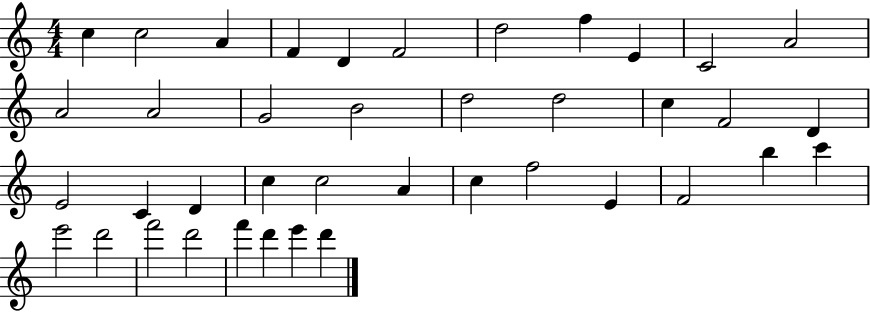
X:1
T:
M:4/4
L:1/8
K:C
c2 c4 A2 | F2 D2 F4 | d4 f2 E2 | C4 A4 |
A4 A4 | G4 B4 | d4 d4 | c2 F4 D2 |
E4 C2 D2 | c2 c4 A2 | c2 f4 E2 | F4 b2 c'2 |
e'4 d'4 | f'4 d'4 | f'2 d'2 e'2 d'2 |]